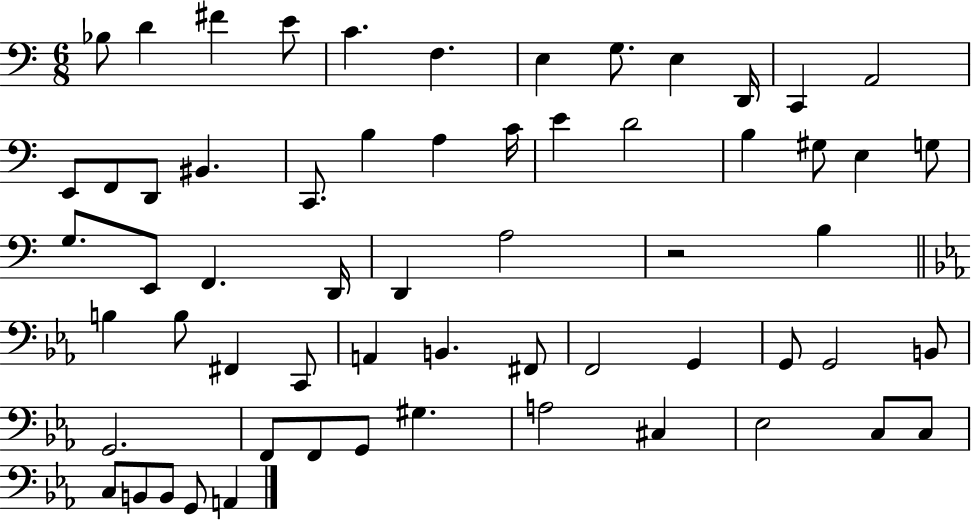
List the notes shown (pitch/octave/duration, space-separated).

Bb3/e D4/q F#4/q E4/e C4/q. F3/q. E3/q G3/e. E3/q D2/s C2/q A2/h E2/e F2/e D2/e B#2/q. C2/e. B3/q A3/q C4/s E4/q D4/h B3/q G#3/e E3/q G3/e G3/e. E2/e F2/q. D2/s D2/q A3/h R/h B3/q B3/q B3/e F#2/q C2/e A2/q B2/q. F#2/e F2/h G2/q G2/e G2/h B2/e G2/h. F2/e F2/e G2/e G#3/q. A3/h C#3/q Eb3/h C3/e C3/e C3/e B2/e B2/e G2/e A2/q